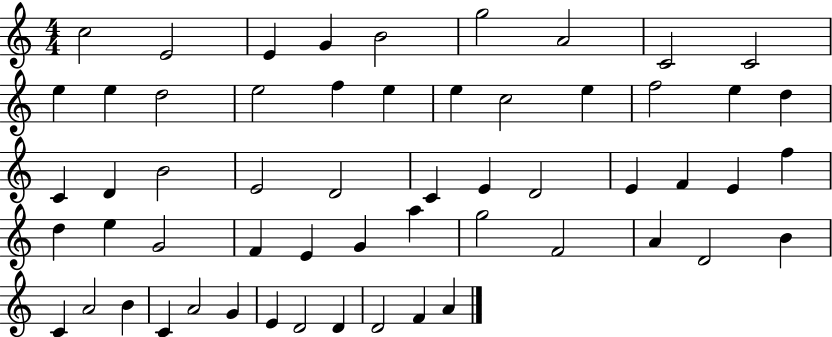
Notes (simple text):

C5/h E4/h E4/q G4/q B4/h G5/h A4/h C4/h C4/h E5/q E5/q D5/h E5/h F5/q E5/q E5/q C5/h E5/q F5/h E5/q D5/q C4/q D4/q B4/h E4/h D4/h C4/q E4/q D4/h E4/q F4/q E4/q F5/q D5/q E5/q G4/h F4/q E4/q G4/q A5/q G5/h F4/h A4/q D4/h B4/q C4/q A4/h B4/q C4/q A4/h G4/q E4/q D4/h D4/q D4/h F4/q A4/q